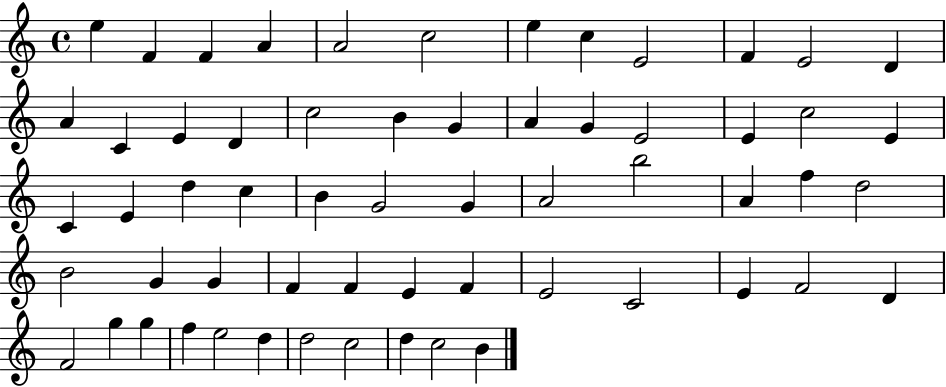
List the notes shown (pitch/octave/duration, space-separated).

E5/q F4/q F4/q A4/q A4/h C5/h E5/q C5/q E4/h F4/q E4/h D4/q A4/q C4/q E4/q D4/q C5/h B4/q G4/q A4/q G4/q E4/h E4/q C5/h E4/q C4/q E4/q D5/q C5/q B4/q G4/h G4/q A4/h B5/h A4/q F5/q D5/h B4/h G4/q G4/q F4/q F4/q E4/q F4/q E4/h C4/h E4/q F4/h D4/q F4/h G5/q G5/q F5/q E5/h D5/q D5/h C5/h D5/q C5/h B4/q